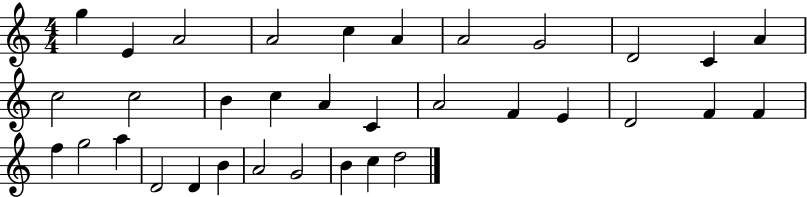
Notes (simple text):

G5/q E4/q A4/h A4/h C5/q A4/q A4/h G4/h D4/h C4/q A4/q C5/h C5/h B4/q C5/q A4/q C4/q A4/h F4/q E4/q D4/h F4/q F4/q F5/q G5/h A5/q D4/h D4/q B4/q A4/h G4/h B4/q C5/q D5/h